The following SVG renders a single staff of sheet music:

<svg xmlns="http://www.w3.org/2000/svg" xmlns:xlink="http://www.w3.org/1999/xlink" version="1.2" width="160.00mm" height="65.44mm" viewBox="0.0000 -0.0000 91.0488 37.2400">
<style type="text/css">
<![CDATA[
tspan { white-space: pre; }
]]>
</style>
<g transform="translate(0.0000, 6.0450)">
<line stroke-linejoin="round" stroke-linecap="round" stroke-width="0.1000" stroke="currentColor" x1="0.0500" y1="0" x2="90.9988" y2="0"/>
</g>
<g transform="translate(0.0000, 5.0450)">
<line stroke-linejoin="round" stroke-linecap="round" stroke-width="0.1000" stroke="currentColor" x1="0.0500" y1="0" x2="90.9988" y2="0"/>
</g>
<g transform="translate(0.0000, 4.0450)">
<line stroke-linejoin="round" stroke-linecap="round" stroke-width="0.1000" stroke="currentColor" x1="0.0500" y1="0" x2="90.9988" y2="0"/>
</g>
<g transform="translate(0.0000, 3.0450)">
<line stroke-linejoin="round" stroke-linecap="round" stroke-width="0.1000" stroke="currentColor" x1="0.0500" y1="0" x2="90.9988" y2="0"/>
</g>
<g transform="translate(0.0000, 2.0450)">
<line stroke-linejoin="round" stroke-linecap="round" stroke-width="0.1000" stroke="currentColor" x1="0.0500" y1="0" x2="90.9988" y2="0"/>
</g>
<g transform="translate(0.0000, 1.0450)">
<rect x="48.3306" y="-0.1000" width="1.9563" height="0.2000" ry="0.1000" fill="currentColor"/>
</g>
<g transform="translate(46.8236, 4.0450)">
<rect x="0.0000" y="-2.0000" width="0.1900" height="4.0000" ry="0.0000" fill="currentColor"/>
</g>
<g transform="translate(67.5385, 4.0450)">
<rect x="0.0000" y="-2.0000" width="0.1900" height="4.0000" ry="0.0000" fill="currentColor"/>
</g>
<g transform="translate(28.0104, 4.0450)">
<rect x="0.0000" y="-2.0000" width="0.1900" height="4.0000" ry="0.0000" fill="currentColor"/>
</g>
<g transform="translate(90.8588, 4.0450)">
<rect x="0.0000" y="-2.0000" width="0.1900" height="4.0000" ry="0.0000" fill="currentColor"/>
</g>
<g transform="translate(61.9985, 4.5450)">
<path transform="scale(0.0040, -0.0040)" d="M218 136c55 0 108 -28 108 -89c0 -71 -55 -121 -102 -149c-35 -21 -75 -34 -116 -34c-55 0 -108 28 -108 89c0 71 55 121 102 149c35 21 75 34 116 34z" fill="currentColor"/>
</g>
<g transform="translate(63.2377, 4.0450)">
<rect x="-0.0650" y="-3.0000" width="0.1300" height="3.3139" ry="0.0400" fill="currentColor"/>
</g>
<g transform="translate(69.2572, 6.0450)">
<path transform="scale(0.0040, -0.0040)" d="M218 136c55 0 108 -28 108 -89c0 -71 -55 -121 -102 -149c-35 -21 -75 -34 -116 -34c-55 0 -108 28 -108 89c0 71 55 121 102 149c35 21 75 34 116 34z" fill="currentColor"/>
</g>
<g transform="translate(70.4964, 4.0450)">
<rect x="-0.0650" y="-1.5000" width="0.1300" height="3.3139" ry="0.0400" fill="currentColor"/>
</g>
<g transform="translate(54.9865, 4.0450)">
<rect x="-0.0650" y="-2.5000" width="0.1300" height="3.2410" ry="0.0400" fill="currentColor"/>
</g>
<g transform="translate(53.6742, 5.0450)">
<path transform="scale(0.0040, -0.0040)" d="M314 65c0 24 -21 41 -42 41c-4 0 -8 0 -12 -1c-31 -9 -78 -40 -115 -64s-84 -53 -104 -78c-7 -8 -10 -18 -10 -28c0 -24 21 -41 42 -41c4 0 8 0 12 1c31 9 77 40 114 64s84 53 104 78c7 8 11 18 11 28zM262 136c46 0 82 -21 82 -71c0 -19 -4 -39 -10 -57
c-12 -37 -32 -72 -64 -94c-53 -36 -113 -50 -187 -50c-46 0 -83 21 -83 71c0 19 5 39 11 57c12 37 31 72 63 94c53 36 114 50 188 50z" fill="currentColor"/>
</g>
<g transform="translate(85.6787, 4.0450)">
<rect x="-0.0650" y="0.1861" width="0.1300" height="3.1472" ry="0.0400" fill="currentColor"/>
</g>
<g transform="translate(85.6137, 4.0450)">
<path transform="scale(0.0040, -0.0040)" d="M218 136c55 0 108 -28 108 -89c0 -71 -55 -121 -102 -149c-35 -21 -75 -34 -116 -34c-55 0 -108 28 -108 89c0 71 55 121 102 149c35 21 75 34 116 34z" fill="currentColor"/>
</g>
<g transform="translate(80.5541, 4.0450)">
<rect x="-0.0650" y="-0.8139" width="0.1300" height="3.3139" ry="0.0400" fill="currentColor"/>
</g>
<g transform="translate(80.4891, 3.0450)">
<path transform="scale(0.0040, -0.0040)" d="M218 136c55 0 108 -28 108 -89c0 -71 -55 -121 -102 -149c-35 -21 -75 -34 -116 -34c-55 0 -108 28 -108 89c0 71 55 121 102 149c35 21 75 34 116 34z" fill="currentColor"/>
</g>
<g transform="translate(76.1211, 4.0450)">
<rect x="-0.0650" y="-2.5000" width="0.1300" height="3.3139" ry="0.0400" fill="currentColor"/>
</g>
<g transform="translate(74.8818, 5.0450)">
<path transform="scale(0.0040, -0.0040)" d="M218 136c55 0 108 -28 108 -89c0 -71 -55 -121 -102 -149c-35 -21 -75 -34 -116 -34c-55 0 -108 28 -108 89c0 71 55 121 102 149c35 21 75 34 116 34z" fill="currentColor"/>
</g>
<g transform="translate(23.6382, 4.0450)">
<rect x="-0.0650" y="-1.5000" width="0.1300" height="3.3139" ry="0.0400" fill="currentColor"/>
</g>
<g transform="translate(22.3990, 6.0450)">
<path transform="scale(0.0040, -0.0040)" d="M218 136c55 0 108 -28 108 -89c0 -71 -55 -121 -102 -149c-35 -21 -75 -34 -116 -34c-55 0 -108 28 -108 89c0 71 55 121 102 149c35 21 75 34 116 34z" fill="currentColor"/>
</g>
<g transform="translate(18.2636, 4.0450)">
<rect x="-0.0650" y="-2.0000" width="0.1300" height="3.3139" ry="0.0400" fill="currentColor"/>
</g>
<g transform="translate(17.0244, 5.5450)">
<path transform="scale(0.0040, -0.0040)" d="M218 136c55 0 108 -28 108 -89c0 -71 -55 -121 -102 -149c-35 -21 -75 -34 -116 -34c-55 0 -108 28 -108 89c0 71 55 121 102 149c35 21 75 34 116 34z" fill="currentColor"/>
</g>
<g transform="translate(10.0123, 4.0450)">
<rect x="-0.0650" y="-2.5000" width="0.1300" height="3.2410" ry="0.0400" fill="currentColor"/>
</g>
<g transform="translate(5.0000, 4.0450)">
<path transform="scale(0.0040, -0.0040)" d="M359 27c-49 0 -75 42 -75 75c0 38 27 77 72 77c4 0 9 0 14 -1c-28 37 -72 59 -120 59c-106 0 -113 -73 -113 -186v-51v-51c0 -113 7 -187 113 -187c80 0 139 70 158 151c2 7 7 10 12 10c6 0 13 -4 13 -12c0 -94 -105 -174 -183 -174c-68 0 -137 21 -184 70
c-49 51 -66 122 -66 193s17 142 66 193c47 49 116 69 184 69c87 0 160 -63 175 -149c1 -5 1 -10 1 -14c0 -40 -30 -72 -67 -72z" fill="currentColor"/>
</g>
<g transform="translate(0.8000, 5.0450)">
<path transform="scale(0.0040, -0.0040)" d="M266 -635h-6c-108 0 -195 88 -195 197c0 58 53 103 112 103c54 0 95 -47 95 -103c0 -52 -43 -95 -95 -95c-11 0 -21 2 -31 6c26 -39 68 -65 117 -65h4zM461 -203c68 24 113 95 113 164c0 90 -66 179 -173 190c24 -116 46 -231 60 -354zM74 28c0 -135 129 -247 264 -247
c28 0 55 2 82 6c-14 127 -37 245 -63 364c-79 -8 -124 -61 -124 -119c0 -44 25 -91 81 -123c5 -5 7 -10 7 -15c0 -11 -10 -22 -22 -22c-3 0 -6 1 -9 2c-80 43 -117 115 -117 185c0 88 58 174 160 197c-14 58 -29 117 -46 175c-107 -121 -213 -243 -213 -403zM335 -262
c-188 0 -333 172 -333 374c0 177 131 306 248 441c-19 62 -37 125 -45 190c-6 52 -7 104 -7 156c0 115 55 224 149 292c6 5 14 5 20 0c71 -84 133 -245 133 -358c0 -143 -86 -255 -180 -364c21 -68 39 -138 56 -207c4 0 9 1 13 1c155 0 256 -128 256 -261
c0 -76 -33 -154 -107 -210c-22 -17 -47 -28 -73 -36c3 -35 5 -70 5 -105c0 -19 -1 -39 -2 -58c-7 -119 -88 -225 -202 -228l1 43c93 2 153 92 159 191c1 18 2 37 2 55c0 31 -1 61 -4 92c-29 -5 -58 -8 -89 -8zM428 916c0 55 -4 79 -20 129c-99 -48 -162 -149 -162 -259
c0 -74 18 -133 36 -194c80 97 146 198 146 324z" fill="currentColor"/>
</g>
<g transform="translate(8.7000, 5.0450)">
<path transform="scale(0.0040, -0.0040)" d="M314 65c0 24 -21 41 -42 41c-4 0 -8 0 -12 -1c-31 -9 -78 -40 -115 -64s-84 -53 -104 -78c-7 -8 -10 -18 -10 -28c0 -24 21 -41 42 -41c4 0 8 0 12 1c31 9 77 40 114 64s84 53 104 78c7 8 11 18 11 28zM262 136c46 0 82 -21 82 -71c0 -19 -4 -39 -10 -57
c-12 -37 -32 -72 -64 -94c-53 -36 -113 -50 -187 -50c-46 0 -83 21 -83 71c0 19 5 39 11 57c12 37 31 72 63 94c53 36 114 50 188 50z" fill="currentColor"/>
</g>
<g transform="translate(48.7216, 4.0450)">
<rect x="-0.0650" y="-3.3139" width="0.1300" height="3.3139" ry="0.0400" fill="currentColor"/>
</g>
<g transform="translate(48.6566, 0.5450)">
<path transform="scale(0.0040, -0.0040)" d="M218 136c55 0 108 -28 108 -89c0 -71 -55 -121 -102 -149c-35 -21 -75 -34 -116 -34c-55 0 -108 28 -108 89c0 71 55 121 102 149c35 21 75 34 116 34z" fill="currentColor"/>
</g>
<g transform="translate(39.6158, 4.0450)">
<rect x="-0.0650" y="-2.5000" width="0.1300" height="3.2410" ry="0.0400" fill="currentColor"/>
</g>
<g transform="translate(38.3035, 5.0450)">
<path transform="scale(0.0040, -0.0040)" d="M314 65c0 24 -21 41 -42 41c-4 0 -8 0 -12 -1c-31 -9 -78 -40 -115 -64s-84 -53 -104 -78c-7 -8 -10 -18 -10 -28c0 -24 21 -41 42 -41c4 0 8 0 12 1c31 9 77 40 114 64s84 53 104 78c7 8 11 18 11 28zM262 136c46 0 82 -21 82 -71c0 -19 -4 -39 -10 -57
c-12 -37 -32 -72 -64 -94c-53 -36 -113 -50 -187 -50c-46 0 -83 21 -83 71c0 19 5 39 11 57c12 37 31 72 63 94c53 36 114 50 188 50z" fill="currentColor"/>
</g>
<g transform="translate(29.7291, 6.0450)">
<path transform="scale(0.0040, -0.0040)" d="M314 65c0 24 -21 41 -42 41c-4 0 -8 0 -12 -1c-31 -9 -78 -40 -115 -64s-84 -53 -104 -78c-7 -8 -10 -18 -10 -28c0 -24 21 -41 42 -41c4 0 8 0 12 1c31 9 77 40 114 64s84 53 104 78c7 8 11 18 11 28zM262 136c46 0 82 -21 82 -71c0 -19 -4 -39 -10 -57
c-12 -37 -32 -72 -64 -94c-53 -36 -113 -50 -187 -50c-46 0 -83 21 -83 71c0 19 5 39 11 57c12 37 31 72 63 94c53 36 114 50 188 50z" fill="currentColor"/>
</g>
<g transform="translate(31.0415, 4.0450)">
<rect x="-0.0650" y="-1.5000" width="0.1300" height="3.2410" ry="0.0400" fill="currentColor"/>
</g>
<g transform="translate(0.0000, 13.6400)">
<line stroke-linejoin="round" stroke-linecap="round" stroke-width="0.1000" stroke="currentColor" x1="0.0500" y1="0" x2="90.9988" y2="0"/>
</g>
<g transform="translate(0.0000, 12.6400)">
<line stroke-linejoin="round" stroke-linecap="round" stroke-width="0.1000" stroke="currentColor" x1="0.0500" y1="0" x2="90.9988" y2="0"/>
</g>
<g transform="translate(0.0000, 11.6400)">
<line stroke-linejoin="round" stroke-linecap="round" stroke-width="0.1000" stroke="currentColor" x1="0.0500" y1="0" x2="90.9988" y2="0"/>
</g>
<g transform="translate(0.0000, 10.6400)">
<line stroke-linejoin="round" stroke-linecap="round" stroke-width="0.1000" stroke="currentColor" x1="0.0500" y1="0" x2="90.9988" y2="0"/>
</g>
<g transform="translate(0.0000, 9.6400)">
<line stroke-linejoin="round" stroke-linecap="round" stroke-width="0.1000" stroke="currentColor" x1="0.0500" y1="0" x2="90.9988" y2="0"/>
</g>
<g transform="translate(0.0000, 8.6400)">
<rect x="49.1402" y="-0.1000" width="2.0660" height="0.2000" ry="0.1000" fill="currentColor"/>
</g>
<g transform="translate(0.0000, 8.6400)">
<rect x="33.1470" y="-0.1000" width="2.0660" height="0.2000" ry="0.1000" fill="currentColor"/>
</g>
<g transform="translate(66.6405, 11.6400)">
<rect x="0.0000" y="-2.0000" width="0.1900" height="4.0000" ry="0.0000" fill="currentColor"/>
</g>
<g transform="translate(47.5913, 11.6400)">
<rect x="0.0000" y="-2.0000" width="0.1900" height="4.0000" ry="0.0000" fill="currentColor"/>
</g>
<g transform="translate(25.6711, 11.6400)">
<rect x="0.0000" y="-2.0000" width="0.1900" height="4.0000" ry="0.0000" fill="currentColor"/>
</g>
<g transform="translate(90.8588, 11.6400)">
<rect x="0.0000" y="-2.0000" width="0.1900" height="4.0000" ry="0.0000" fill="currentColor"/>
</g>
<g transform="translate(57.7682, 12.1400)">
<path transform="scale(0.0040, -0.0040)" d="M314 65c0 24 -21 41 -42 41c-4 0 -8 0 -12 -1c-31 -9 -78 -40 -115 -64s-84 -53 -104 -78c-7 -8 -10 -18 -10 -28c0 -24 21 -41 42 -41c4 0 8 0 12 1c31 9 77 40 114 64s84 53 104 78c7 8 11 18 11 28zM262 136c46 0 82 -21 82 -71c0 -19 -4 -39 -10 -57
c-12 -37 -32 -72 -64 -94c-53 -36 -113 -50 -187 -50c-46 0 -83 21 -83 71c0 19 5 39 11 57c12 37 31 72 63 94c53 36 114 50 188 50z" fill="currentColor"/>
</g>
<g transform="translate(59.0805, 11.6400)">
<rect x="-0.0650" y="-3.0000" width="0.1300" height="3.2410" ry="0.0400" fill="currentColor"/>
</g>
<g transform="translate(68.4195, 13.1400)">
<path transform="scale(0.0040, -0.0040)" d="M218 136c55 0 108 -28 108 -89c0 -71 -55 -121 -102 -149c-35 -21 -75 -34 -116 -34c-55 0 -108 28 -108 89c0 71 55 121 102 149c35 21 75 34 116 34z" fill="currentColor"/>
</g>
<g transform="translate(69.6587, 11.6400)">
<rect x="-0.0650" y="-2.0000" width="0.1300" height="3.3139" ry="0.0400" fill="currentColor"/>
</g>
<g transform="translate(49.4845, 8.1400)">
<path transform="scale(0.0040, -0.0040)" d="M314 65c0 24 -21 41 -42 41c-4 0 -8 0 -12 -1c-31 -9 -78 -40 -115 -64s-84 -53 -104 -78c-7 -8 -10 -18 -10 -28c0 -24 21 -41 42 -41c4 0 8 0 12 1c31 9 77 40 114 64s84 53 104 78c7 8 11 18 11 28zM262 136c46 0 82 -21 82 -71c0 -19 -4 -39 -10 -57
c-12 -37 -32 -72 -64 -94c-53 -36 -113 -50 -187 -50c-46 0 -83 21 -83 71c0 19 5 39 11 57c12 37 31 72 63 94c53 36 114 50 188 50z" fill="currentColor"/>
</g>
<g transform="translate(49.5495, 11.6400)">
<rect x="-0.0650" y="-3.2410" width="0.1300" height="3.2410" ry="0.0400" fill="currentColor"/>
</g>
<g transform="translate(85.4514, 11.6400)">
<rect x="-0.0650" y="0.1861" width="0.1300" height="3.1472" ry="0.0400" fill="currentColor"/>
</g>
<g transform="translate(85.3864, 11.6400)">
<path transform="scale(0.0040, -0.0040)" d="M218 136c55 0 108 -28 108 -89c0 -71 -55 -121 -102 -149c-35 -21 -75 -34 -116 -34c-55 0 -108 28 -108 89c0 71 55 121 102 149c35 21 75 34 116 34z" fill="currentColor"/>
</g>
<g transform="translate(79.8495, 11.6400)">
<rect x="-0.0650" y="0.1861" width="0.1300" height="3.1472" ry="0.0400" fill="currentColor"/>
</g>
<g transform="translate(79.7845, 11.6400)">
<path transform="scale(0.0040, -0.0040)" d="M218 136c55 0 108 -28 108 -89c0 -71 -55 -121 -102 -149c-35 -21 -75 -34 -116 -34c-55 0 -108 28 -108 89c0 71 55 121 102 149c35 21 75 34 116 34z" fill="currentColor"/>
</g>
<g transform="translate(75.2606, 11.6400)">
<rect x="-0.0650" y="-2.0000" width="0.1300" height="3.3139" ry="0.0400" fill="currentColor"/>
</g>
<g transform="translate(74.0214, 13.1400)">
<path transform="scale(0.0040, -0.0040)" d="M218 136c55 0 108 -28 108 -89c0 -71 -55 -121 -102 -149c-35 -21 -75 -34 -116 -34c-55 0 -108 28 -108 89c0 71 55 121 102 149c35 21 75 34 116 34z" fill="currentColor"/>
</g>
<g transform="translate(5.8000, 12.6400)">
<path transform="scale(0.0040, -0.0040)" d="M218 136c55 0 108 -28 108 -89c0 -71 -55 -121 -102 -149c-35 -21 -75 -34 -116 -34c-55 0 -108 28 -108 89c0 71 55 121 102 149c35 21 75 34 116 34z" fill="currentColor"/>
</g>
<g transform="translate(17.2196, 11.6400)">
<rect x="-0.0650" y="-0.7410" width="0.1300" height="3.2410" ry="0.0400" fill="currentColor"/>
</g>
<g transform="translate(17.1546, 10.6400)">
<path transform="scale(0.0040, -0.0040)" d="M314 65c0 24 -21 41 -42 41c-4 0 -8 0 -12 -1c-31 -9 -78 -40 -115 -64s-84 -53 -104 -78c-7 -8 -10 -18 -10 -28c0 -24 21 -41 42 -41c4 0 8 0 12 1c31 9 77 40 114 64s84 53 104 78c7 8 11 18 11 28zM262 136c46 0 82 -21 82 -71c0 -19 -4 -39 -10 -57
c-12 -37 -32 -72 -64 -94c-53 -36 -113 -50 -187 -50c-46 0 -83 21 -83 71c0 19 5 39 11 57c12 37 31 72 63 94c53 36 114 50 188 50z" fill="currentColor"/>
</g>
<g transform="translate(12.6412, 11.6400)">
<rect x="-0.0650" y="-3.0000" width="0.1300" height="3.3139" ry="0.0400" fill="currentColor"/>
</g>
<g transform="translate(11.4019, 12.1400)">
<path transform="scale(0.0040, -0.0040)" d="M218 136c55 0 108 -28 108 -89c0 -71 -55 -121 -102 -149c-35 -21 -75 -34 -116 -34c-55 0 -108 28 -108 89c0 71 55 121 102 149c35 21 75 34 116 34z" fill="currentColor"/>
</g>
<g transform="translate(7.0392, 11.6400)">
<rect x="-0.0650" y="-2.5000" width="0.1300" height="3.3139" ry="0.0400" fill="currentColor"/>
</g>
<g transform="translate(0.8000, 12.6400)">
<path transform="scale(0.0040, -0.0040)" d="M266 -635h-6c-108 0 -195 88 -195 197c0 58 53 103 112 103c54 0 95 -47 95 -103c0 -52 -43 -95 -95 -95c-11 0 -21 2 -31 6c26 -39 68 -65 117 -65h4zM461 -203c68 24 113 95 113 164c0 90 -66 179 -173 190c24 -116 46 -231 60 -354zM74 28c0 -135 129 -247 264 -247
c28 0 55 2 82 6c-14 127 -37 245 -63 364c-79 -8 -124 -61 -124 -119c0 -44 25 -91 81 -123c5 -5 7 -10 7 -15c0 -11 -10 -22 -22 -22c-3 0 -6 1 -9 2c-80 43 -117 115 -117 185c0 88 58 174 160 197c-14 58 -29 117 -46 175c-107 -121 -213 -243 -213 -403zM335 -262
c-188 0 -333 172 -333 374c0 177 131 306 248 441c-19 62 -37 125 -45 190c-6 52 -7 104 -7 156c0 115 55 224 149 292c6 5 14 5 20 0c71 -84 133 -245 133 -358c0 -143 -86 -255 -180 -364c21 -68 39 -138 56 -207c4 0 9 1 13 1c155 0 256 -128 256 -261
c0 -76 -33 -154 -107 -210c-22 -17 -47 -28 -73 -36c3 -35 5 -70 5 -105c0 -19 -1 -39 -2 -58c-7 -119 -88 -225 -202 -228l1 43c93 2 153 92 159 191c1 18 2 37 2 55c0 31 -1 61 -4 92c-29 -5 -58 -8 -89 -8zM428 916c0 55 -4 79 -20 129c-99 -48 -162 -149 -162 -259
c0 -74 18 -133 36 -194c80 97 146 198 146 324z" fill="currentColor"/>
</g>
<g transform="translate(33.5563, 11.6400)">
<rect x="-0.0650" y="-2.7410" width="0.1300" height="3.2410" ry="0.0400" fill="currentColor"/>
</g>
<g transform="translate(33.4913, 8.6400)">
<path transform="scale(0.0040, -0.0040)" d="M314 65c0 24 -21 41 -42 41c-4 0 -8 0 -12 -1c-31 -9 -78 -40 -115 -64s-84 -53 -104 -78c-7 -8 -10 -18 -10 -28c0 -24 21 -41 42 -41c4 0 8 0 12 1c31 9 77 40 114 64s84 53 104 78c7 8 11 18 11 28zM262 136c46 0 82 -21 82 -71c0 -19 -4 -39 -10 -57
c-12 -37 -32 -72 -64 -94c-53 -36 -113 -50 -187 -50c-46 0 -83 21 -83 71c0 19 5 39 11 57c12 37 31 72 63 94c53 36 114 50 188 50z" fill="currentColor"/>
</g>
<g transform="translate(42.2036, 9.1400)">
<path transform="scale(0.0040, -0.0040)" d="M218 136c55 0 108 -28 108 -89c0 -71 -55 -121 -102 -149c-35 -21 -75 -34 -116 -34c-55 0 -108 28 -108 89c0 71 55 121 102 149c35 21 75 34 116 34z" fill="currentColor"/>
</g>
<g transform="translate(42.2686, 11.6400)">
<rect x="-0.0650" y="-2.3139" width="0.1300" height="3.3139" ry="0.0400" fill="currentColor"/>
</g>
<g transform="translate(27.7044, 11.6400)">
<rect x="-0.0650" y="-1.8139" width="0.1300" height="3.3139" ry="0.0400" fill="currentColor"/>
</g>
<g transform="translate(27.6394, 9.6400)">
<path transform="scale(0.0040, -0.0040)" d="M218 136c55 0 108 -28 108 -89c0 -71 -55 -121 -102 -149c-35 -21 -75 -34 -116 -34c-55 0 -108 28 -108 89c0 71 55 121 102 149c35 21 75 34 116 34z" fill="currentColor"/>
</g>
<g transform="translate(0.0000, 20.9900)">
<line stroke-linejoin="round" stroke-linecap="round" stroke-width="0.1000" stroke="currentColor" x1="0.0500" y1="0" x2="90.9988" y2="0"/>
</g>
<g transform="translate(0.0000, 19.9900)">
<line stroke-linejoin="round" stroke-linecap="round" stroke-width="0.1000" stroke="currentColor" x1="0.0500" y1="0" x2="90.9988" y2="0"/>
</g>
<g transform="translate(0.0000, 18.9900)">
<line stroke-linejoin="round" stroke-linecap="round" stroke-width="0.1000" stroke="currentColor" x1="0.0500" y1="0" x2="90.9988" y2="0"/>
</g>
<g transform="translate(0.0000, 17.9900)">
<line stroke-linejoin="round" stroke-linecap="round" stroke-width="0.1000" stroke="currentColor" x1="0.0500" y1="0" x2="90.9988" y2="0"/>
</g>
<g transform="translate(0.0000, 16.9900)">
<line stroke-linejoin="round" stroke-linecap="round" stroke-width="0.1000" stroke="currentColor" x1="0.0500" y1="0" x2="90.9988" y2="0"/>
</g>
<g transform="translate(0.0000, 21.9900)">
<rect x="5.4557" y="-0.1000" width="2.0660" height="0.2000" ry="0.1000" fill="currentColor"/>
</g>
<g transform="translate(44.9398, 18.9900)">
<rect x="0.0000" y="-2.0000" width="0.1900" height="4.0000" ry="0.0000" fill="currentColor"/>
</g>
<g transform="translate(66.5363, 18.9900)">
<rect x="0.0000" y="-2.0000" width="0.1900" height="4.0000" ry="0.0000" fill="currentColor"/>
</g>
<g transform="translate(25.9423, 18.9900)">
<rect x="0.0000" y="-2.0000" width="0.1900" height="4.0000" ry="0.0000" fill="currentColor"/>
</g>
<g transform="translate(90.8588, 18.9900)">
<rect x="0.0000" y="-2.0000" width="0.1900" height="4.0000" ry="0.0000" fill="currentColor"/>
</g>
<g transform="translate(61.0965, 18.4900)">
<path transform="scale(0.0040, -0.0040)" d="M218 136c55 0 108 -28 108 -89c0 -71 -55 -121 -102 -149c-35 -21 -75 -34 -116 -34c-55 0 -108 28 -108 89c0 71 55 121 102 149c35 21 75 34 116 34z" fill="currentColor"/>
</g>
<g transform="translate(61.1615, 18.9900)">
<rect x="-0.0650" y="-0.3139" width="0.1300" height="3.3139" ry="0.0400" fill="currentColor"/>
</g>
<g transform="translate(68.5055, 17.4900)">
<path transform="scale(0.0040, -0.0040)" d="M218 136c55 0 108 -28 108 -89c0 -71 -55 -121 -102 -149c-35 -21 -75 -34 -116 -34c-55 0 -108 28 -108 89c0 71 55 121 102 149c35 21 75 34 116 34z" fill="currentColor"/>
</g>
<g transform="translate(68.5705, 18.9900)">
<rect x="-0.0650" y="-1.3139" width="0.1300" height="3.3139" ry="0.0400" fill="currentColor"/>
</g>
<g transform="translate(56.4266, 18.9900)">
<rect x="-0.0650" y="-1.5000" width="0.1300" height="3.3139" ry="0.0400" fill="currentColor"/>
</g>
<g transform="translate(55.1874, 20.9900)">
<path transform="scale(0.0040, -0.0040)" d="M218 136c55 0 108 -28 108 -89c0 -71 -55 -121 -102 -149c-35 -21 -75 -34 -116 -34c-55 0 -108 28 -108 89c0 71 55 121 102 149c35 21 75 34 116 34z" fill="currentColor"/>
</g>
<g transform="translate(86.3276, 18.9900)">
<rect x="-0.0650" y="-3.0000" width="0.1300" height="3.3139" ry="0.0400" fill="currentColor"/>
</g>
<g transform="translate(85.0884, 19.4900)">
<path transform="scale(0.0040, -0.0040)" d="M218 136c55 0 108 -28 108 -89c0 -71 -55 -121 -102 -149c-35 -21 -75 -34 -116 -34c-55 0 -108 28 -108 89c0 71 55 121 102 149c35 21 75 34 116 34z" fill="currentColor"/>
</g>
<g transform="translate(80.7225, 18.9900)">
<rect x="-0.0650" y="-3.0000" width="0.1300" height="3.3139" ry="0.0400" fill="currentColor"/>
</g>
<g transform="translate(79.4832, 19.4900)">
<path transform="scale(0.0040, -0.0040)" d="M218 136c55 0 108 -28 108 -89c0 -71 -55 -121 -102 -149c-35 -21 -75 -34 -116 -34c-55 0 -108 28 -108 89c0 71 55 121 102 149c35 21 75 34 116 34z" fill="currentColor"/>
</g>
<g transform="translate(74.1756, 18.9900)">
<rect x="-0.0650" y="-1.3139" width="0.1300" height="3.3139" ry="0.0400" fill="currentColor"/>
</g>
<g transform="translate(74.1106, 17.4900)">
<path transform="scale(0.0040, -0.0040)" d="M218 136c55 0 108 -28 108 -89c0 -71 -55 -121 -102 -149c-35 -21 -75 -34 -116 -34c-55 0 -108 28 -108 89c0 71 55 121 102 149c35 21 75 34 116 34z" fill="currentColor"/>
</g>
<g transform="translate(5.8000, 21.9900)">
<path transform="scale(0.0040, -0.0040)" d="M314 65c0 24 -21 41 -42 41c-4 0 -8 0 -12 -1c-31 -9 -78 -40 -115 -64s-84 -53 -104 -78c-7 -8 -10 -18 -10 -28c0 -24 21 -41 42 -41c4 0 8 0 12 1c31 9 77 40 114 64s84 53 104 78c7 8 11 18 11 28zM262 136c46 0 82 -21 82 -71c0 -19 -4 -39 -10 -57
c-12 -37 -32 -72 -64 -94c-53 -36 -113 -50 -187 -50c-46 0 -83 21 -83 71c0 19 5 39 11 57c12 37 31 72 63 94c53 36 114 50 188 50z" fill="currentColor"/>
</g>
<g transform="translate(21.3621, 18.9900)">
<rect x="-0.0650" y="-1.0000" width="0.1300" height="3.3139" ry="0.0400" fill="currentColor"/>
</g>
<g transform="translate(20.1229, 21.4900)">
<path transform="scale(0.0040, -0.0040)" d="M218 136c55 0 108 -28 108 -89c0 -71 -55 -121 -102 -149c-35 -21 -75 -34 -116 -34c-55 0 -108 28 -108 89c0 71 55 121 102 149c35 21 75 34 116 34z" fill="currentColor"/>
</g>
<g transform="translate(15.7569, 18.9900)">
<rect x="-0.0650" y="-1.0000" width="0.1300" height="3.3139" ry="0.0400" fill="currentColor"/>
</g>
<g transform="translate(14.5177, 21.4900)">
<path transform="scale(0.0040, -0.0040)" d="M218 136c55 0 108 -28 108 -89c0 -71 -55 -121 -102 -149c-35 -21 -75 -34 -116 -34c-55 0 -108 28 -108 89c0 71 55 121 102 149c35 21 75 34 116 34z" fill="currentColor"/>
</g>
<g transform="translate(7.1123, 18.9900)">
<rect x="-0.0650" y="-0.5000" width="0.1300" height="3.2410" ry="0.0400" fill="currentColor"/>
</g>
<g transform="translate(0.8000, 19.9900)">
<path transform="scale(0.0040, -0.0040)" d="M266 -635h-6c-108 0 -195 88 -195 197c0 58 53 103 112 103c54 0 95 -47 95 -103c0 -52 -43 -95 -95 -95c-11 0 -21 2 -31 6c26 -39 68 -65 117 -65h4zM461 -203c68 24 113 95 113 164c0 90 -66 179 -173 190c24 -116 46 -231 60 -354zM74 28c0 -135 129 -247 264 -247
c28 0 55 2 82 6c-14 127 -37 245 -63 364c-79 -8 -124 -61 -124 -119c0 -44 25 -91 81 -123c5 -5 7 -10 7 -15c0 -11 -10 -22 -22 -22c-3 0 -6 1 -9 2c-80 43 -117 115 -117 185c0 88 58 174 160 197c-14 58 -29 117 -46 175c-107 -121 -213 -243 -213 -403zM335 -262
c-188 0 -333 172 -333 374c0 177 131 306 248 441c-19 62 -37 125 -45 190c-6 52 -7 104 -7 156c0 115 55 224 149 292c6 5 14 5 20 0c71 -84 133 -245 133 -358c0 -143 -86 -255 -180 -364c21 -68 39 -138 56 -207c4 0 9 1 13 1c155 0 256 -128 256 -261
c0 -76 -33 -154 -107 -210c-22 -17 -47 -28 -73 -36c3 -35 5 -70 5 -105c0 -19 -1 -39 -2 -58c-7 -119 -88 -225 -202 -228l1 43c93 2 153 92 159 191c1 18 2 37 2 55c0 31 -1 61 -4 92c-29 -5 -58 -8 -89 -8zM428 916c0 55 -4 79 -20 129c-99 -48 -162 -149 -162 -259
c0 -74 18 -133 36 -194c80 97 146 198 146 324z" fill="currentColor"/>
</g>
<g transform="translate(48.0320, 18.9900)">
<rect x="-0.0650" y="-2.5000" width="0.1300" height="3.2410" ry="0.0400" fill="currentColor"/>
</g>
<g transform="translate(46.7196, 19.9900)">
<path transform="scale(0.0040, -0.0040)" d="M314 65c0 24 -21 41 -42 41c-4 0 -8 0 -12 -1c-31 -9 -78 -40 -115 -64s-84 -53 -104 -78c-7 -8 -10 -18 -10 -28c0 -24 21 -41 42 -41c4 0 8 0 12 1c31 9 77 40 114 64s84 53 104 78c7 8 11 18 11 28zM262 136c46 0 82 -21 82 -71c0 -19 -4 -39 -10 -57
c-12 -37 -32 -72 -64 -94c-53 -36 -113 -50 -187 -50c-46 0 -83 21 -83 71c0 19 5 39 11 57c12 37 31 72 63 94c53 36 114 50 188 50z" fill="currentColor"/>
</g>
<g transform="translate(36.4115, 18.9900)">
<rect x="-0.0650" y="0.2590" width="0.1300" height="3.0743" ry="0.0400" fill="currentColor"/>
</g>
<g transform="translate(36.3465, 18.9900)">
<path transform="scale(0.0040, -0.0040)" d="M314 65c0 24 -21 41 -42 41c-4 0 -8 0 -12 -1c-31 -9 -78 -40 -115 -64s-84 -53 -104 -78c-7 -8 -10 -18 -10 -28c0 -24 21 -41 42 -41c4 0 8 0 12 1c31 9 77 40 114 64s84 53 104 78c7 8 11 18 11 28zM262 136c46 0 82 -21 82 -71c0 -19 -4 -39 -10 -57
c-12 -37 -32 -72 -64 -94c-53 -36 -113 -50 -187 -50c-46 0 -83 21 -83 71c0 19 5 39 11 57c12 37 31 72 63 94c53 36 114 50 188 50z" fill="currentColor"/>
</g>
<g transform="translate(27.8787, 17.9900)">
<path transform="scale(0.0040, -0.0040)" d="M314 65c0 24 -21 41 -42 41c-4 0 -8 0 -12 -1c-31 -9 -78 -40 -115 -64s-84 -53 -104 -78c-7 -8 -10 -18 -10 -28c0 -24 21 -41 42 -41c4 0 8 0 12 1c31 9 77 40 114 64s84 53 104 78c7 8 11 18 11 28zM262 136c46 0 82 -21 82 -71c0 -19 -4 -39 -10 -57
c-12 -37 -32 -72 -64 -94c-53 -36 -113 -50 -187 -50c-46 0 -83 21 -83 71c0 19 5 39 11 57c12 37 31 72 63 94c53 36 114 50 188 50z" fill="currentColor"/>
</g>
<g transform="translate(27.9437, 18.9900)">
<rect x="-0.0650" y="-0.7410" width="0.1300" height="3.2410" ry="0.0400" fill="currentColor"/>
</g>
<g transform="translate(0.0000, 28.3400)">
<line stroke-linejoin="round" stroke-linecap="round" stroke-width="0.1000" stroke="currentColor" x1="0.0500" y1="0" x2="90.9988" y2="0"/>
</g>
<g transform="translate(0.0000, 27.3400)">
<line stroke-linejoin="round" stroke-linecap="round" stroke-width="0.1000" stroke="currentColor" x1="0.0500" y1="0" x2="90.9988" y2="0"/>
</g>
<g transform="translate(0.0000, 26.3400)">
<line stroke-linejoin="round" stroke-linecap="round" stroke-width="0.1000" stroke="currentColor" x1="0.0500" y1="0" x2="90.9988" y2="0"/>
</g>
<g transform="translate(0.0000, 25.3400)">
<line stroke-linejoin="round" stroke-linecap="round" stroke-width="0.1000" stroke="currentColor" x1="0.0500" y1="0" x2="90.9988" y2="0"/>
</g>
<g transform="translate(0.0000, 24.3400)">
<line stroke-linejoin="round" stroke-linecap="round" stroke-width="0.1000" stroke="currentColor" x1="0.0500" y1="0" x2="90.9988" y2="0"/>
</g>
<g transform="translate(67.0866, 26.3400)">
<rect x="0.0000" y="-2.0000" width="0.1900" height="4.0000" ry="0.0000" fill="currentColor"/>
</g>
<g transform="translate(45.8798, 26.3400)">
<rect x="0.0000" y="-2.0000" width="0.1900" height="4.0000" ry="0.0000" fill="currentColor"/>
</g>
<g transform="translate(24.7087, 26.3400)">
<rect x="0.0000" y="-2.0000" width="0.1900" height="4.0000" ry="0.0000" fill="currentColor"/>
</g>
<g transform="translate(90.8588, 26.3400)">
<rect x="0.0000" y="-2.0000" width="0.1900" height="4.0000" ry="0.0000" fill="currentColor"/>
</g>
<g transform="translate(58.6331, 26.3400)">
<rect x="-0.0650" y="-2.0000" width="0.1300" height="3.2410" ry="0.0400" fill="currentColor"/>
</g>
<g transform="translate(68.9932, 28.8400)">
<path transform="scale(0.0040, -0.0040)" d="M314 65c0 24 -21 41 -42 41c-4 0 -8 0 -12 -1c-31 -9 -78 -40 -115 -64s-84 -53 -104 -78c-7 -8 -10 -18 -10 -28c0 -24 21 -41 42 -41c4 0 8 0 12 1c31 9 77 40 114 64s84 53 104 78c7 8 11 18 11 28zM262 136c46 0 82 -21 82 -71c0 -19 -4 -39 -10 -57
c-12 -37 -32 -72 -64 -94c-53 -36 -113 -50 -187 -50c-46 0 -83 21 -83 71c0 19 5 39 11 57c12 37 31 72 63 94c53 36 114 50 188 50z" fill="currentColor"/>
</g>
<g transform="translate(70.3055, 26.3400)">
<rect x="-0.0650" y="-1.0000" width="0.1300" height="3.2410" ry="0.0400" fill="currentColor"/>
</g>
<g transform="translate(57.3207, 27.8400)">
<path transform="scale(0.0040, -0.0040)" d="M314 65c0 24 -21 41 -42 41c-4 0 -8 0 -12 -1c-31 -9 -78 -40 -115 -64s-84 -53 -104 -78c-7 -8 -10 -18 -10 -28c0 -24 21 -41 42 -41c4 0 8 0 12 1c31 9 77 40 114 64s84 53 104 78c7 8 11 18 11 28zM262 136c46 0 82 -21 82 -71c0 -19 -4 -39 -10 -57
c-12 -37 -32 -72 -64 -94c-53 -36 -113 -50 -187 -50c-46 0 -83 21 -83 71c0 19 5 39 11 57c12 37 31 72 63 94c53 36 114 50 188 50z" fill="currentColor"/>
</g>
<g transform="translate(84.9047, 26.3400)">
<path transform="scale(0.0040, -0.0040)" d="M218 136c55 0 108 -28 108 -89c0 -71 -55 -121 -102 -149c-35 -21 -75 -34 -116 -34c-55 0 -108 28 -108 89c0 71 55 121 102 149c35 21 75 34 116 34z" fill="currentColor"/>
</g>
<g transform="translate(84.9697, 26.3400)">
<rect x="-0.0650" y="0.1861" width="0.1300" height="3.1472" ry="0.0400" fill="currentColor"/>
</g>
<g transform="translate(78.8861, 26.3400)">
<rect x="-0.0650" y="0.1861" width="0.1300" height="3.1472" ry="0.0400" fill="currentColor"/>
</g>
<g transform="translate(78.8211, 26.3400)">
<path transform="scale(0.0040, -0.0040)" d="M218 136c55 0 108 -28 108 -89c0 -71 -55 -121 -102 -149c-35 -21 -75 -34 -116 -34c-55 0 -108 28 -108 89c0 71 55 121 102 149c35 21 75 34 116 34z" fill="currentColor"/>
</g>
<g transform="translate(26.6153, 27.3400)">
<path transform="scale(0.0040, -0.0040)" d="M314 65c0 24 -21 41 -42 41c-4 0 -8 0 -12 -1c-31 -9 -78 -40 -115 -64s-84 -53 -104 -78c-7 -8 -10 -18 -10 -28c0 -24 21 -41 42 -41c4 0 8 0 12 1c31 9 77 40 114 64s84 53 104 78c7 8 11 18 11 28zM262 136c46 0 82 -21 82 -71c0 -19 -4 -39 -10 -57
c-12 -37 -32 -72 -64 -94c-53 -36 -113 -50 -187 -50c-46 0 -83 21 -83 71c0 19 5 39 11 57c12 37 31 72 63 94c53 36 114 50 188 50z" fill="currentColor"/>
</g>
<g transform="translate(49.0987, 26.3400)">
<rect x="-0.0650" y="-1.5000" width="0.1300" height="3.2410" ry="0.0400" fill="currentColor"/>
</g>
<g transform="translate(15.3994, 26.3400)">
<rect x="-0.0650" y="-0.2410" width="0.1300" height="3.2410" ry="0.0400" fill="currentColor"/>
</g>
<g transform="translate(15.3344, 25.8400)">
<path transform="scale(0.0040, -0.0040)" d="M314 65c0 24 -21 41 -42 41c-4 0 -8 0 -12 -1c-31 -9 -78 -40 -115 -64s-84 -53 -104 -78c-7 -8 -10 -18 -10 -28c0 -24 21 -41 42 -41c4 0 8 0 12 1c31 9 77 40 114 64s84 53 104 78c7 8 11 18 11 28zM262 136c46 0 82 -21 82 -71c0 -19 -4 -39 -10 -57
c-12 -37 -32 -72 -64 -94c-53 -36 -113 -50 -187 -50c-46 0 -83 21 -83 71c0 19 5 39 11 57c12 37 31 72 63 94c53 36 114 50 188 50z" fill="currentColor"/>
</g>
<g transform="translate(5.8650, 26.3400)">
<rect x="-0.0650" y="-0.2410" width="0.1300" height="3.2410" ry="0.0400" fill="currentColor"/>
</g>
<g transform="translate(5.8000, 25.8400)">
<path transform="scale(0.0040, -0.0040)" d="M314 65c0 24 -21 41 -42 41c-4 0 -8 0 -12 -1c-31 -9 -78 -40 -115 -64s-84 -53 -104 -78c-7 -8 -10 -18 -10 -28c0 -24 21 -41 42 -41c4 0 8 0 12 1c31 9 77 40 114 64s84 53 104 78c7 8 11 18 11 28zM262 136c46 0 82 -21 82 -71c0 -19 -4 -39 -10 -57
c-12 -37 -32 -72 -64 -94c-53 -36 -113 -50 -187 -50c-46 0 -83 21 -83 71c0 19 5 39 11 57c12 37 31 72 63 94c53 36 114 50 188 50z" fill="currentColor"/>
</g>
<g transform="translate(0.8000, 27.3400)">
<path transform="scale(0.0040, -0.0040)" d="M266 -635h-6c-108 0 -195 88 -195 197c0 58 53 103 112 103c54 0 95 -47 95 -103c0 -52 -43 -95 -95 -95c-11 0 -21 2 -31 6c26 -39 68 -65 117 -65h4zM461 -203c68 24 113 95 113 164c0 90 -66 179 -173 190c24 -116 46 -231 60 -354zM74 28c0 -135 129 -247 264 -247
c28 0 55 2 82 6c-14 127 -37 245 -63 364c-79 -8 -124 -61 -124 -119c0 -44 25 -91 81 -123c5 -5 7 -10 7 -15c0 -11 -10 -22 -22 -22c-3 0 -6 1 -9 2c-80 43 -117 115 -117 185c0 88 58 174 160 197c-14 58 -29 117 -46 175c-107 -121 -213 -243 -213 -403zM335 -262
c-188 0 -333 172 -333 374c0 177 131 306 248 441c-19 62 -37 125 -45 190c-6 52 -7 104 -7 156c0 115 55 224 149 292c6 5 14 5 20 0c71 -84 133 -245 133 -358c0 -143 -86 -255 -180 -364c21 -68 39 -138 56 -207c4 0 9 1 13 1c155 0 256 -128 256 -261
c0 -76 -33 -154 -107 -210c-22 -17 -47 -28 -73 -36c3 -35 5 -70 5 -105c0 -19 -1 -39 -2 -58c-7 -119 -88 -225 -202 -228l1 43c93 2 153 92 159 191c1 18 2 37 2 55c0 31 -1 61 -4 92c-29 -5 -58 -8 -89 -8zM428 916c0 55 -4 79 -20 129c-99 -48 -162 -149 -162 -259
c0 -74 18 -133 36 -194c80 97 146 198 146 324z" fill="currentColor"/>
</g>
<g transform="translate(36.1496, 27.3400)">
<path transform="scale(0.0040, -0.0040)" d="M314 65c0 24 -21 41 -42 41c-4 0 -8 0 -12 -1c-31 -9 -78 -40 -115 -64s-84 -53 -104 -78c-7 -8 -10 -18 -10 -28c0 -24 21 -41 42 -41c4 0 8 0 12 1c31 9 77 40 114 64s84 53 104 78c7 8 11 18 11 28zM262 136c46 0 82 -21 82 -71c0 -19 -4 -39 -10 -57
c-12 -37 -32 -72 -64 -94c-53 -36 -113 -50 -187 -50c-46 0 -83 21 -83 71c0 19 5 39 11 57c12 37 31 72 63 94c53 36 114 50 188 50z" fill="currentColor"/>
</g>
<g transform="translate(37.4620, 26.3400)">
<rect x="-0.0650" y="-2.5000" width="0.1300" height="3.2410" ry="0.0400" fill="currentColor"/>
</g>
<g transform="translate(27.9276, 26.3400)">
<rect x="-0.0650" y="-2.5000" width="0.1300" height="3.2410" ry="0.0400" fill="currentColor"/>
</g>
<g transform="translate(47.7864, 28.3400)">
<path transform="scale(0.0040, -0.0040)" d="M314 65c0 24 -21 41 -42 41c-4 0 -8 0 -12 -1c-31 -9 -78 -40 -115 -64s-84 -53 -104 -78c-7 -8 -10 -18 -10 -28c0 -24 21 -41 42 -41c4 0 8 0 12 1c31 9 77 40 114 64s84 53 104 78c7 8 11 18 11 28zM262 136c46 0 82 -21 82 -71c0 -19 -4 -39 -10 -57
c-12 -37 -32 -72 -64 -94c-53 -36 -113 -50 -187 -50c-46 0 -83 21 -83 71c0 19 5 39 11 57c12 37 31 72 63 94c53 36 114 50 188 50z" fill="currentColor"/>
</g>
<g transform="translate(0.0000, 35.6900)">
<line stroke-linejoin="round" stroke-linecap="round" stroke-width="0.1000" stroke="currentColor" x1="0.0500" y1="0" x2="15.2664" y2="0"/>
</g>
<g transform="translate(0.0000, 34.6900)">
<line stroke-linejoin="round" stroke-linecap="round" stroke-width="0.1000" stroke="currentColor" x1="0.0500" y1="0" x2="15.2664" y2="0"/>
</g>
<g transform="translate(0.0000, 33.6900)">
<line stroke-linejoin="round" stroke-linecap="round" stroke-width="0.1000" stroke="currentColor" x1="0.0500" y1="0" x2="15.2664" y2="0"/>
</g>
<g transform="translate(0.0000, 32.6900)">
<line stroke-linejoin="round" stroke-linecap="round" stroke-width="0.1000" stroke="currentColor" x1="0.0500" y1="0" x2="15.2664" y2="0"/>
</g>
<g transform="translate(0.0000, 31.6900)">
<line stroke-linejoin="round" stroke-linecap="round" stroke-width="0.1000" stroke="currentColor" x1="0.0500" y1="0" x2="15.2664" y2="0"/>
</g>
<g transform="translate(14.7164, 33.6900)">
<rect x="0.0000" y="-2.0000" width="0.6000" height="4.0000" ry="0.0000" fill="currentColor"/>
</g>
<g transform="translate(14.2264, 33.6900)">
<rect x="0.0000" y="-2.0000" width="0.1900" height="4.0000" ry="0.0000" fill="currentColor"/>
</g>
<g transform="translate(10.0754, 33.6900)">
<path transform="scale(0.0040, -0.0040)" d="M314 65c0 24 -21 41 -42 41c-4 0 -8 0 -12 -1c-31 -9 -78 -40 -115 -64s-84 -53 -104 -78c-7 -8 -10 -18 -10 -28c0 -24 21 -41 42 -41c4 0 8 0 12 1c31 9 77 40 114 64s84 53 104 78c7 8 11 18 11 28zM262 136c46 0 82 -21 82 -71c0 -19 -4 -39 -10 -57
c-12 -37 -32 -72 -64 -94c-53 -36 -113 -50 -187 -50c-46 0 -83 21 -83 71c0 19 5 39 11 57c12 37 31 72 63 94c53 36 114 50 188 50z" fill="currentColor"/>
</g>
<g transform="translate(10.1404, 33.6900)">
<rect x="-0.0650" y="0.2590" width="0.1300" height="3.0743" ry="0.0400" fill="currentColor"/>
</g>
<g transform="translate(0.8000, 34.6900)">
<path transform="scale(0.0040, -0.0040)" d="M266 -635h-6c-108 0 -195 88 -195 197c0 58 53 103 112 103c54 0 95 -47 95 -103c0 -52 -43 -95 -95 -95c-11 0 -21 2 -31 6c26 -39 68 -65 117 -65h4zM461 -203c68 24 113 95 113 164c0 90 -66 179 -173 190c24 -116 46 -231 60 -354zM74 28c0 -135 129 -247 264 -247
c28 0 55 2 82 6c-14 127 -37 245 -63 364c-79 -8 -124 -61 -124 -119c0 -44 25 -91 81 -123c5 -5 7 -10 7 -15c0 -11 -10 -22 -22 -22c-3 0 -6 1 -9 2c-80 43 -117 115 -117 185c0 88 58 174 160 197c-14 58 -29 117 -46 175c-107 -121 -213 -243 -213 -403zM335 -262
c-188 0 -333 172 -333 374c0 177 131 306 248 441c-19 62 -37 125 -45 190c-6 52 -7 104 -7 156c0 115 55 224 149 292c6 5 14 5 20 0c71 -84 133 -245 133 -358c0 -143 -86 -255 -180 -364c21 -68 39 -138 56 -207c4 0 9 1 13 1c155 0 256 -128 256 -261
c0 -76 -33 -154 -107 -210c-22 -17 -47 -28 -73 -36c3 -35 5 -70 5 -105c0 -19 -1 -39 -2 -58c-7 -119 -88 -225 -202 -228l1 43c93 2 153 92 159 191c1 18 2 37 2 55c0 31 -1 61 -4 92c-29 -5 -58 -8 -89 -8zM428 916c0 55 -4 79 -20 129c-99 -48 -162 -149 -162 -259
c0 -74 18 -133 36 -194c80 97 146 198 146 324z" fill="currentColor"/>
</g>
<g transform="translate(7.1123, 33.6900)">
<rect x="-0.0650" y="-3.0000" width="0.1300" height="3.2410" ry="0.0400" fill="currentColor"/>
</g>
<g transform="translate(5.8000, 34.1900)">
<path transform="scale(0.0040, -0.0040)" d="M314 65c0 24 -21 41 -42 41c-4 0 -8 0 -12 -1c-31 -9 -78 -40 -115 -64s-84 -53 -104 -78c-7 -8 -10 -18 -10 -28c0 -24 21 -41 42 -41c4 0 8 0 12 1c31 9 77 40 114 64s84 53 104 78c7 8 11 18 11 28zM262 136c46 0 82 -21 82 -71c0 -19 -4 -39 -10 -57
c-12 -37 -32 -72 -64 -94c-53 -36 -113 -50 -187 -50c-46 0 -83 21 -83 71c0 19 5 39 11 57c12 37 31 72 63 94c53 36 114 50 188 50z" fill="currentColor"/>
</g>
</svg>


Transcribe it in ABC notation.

X:1
T:
M:C
L:1/8
K:C
G4 F2 E2 | E4 G4 | b2 G4 A2 | E2 G2 d2 B2 |
G2 A2 d4 | f2 a4 g2 | b4 A4 | F2 F2 B2 B2 |
C4 D2 D2 | d4 B4 | G4 E2 c2 | e2 e2 A2 A2 |
c4 c4 | G4 G4 | E4 F4 | D4 B2 B2 |
A4 B4 |]